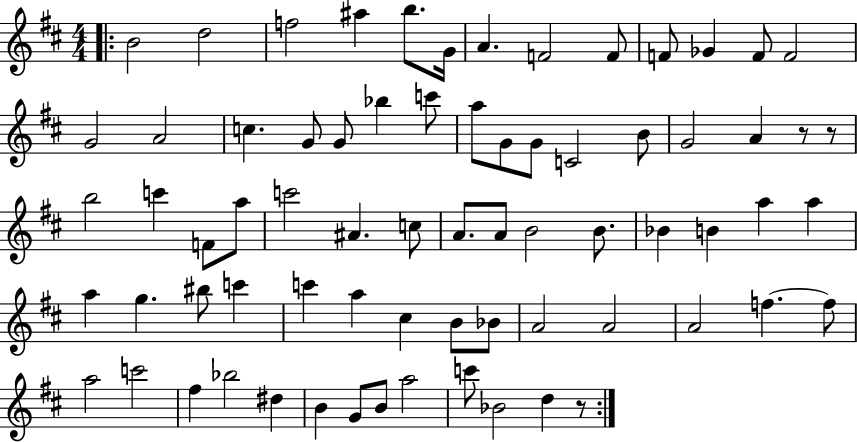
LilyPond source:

{
  \clef treble
  \numericTimeSignature
  \time 4/4
  \key d \major
  \repeat volta 2 { \bar ".|:" b'2 d''2 | f''2 ais''4 b''8. g'16 | a'4. f'2 f'8 | f'8 ges'4 f'8 f'2 | \break g'2 a'2 | c''4. g'8 g'8 bes''4 c'''8 | a''8 g'8 g'8 c'2 b'8 | g'2 a'4 r8 r8 | \break b''2 c'''4 f'8 a''8 | c'''2 ais'4. c''8 | a'8. a'8 b'2 b'8. | bes'4 b'4 a''4 a''4 | \break a''4 g''4. bis''8 c'''4 | c'''4 a''4 cis''4 b'8 bes'8 | a'2 a'2 | a'2 f''4.~ f''8 | \break a''2 c'''2 | fis''4 bes''2 dis''4 | b'4 g'8 b'8 a''2 | c'''8 bes'2 d''4 r8 | \break }
}